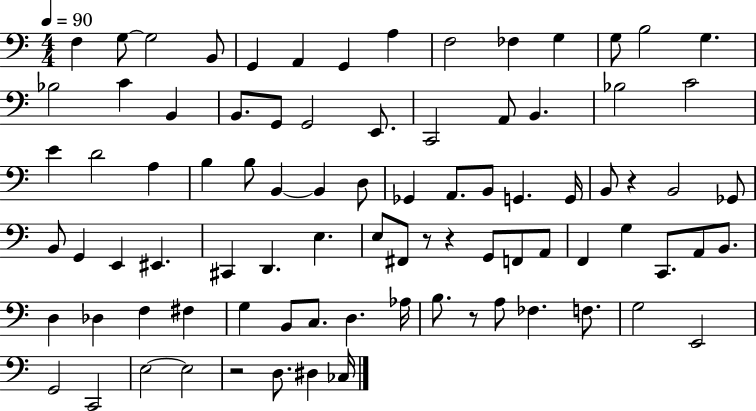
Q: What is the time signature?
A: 4/4